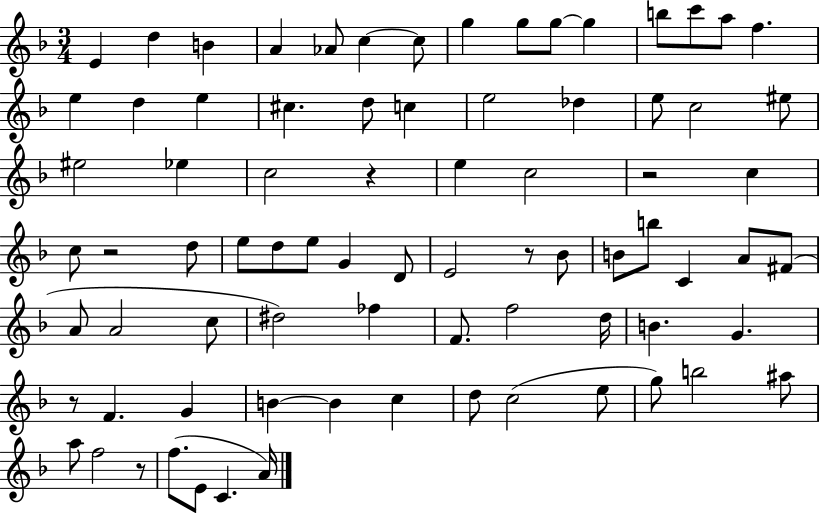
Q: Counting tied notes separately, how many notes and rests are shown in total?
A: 79